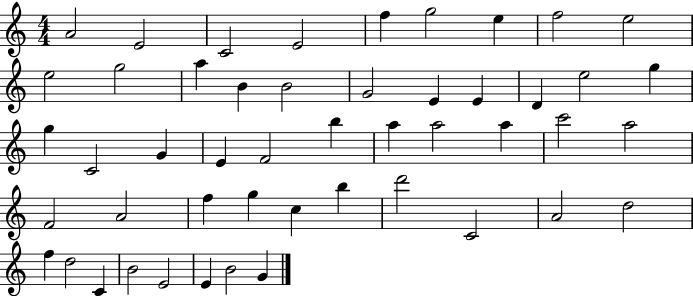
A4/h E4/h C4/h E4/h F5/q G5/h E5/q F5/h E5/h E5/h G5/h A5/q B4/q B4/h G4/h E4/q E4/q D4/q E5/h G5/q G5/q C4/h G4/q E4/q F4/h B5/q A5/q A5/h A5/q C6/h A5/h F4/h A4/h F5/q G5/q C5/q B5/q D6/h C4/h A4/h D5/h F5/q D5/h C4/q B4/h E4/h E4/q B4/h G4/q